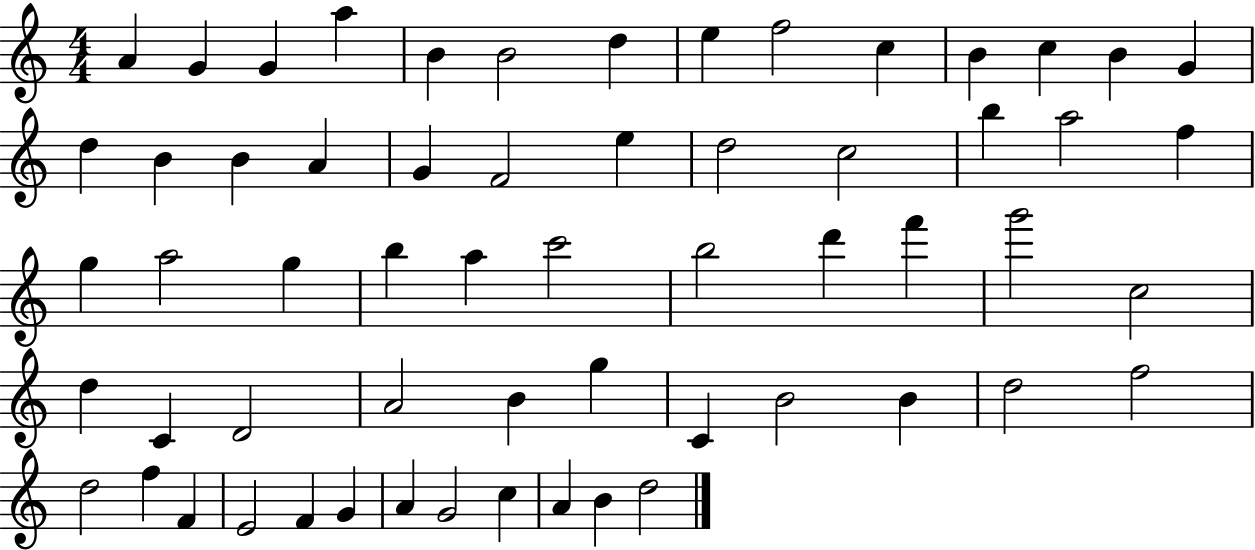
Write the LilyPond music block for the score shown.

{
  \clef treble
  \numericTimeSignature
  \time 4/4
  \key c \major
  a'4 g'4 g'4 a''4 | b'4 b'2 d''4 | e''4 f''2 c''4 | b'4 c''4 b'4 g'4 | \break d''4 b'4 b'4 a'4 | g'4 f'2 e''4 | d''2 c''2 | b''4 a''2 f''4 | \break g''4 a''2 g''4 | b''4 a''4 c'''2 | b''2 d'''4 f'''4 | g'''2 c''2 | \break d''4 c'4 d'2 | a'2 b'4 g''4 | c'4 b'2 b'4 | d''2 f''2 | \break d''2 f''4 f'4 | e'2 f'4 g'4 | a'4 g'2 c''4 | a'4 b'4 d''2 | \break \bar "|."
}